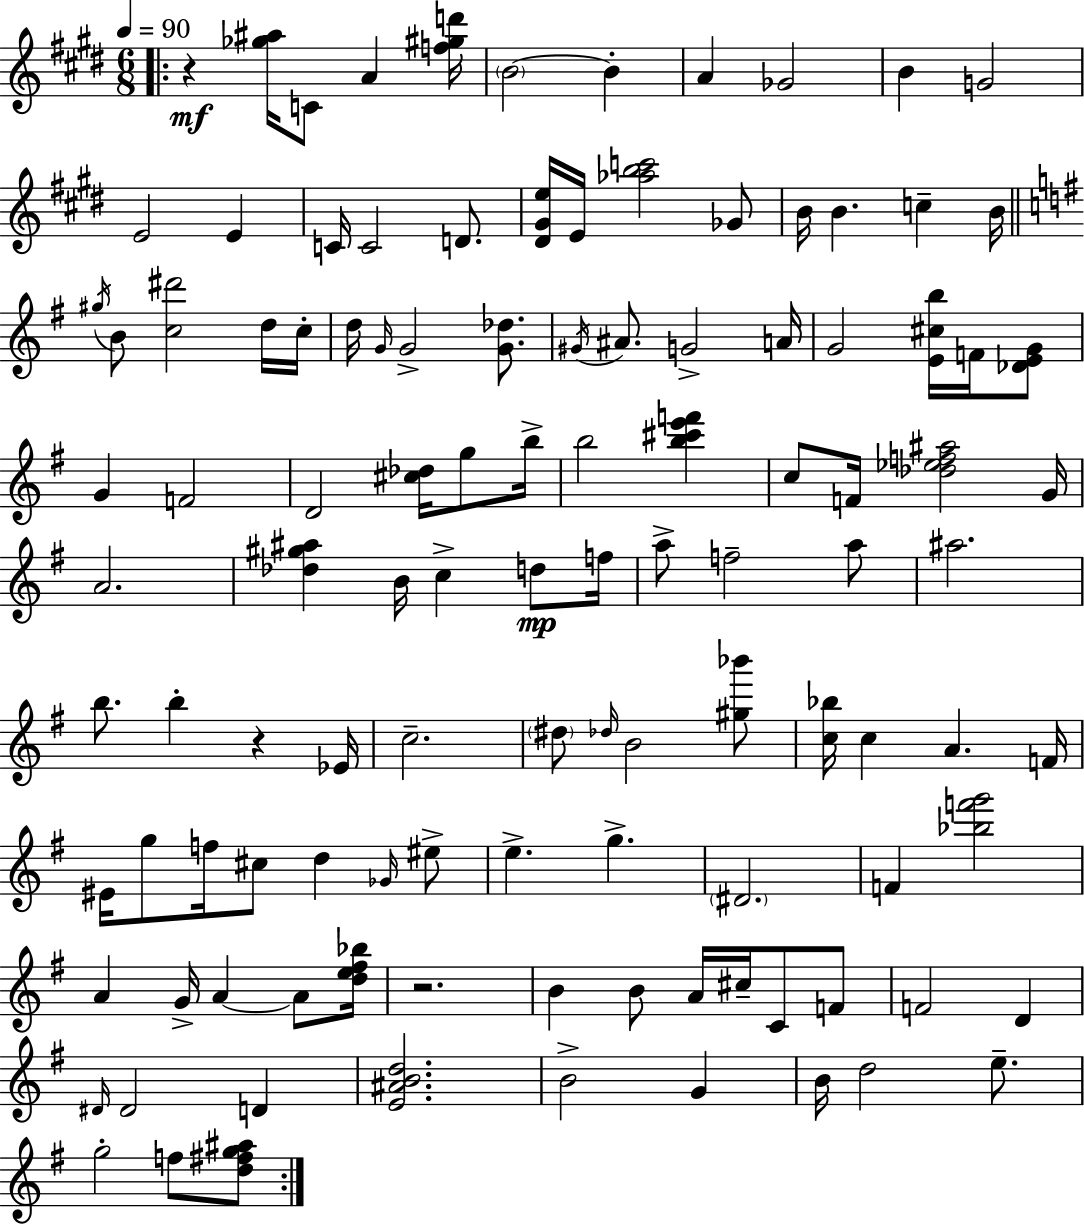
X:1
T:
M:6/8
L:1/8
Q:1/4=90
K:E
|: !mf!z2 [_g^a]/2 =C =A2 [=f^g=d']/2 | B4- .B2 | A2 _G4 | B2 =G4 |
E4 E2 | =C/2 =C4 =D3/2 | [DGe]/2 E/2 [_ab=c']4 _G | B/2 B3 !tenuto!=c2 B/2 ||
K:Em
{/^g/2} B [c^d']4 =d/2 .c/2 | d/2 {G/2} !accent!G4 [G_d]3/2 | {/^G/2} ^A3/2 !accent!=G4 =A/2 | G4 [E^cb]/2 =F/2 [_DEG] |
G2 =F4 | D4 [^c_d]/2 g !accent!b/2 | b4 [b^c'e'=f']2 | c =F/2 [_d_e=f^a]4 G/2 |
A6 | [_d^g^a]2 B/2 !accent!c2 !mp!=d =f/2 | !accent!a !tenuto!=f4 a | ^a6 |
b3/2 .b2 z2 _E/2 | !tenuto!c6 | ^d {_d/2} B4 [^g_b'] | [c_b]/2 c2 A3 =F/2 |
^E/2 g =f/2 ^c d2 {_G/2} !accent!^e | !accent!e3 !accent!g3 | ^D6 | =F2 [_b=f'g']4 |
A2 !accent!G/2 A2- A [def_b]/2 | z6 | B2 B A/2 !tenuto!^c/2 =C =F | =F4 D2 |
{^D/2} ^D4 =D2 | [E^ABd]6 | !accent!B4 G2 | B/2 d4 !tenuto!e3/2 |
.g4 =f [d^fg^a] :|